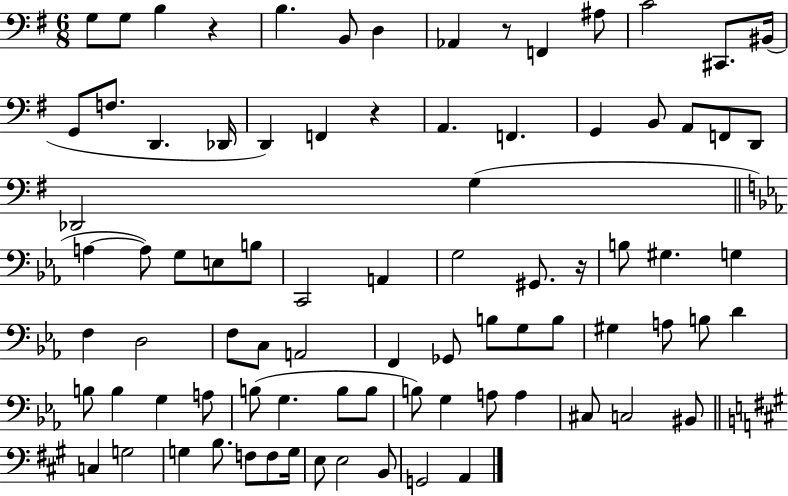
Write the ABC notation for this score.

X:1
T:
M:6/8
L:1/8
K:G clef=bass
G, G, B,2 z2 | B,3 B,, D,2 | _A,,2 z =F,,2 ^A, | C4 ^C,,3/2 (^B,,/2 |
G,, =F,3/2 D,,3 _D,,/2 | D,,2) =F,,2 z2 | A,,3 =F,,3 | G,,2 B,, A,, =F,, D,, |
_D,,4 (G,2 ||
K:Cm clef=bass
=A,2- =A,) G, =E, =B, | C,,4 =A,,2 | G,4 ^G,,3/2 z/2 | =B, ^G,3 =G,2 |
F,2 D,4 | F, C, =A,,4 | F,,2 _G,, =B, =G, =B, | ^G,2 =A, =B, D2 |
=B, =B,2 G,2 =A, | (=B, G,3 =B, =B, | =B,) G,2 =A, =A,2 | ^C, =C,4 ^B,, ||
K:A clef=bass
=C,2 =G,4 | =G,2 B,3/2 =F, =F, =G,/2 | E, E,4 B,, | =G,,4 A,,2 |]